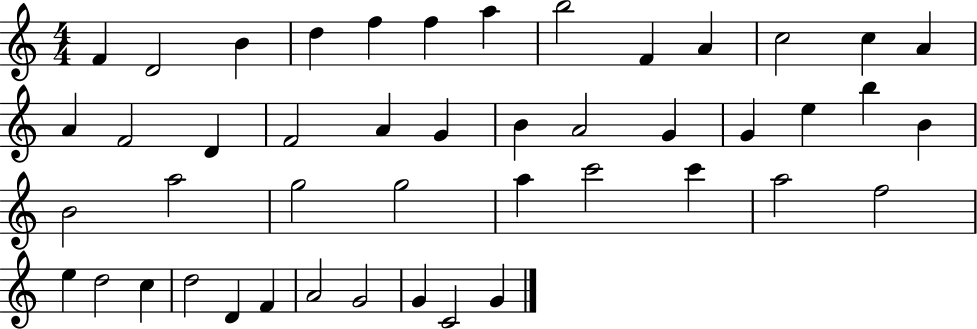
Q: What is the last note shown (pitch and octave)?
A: G4